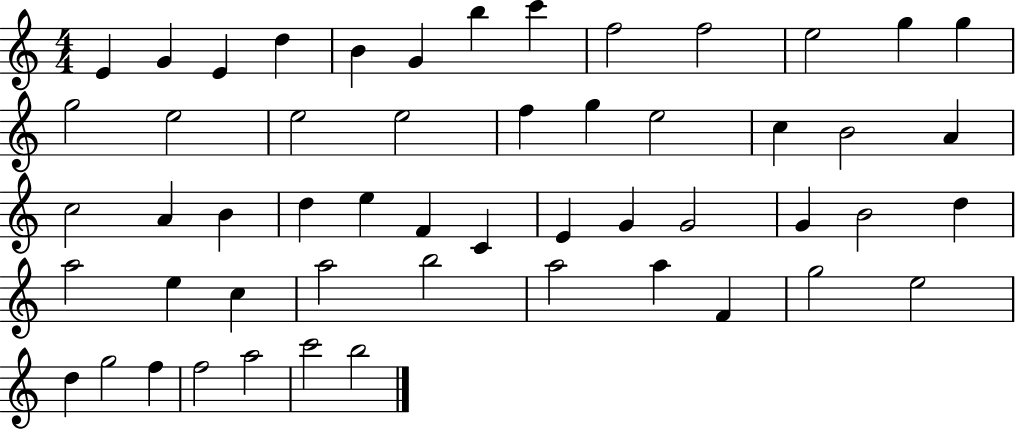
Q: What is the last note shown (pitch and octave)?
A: B5